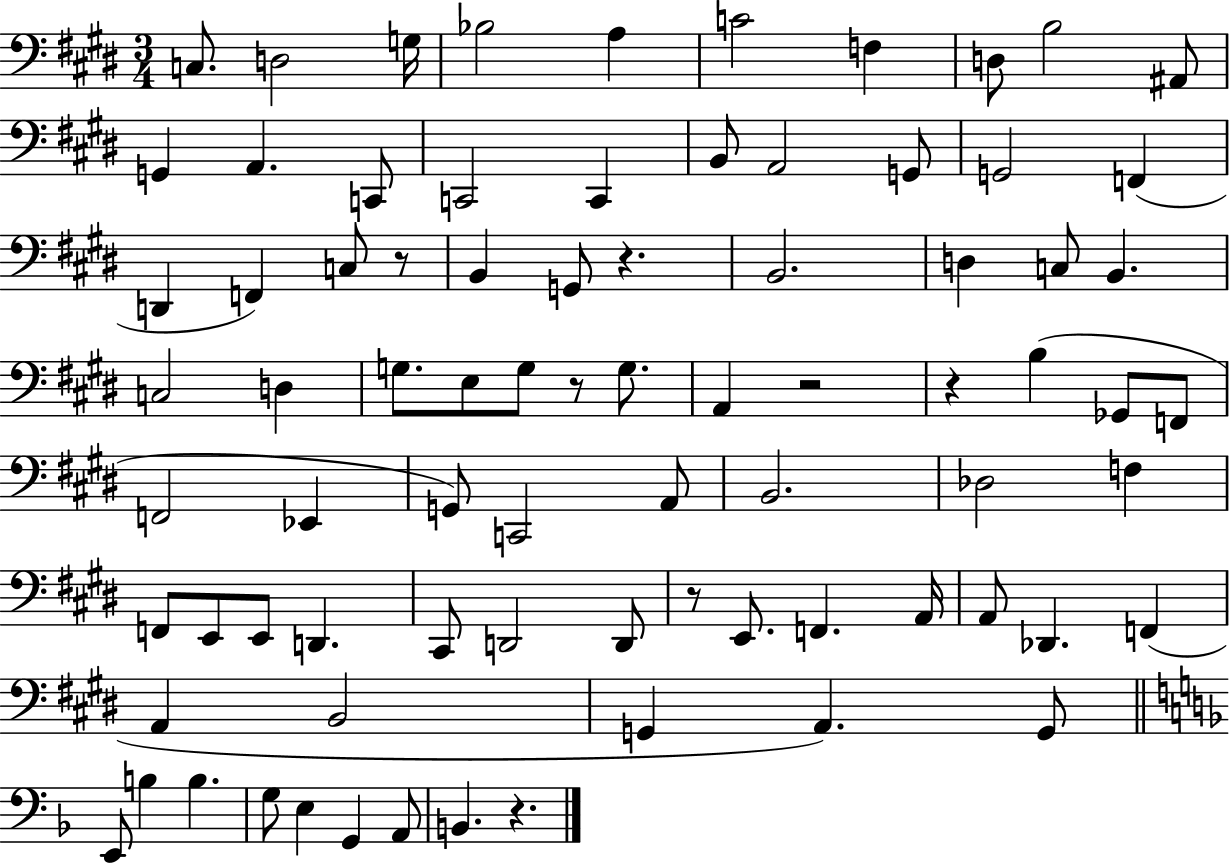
{
  \clef bass
  \numericTimeSignature
  \time 3/4
  \key e \major
  c8. d2 g16 | bes2 a4 | c'2 f4 | d8 b2 ais,8 | \break g,4 a,4. c,8 | c,2 c,4 | b,8 a,2 g,8 | g,2 f,4( | \break d,4 f,4) c8 r8 | b,4 g,8 r4. | b,2. | d4 c8 b,4. | \break c2 d4 | g8. e8 g8 r8 g8. | a,4 r2 | r4 b4( ges,8 f,8 | \break f,2 ees,4 | g,8) c,2 a,8 | b,2. | des2 f4 | \break f,8 e,8 e,8 d,4. | cis,8 d,2 d,8 | r8 e,8. f,4. a,16 | a,8 des,4. f,4( | \break a,4 b,2 | g,4 a,4.) g,8 | \bar "||" \break \key f \major e,8 b4 b4. | g8 e4 g,4 a,8 | b,4. r4. | \bar "|."
}